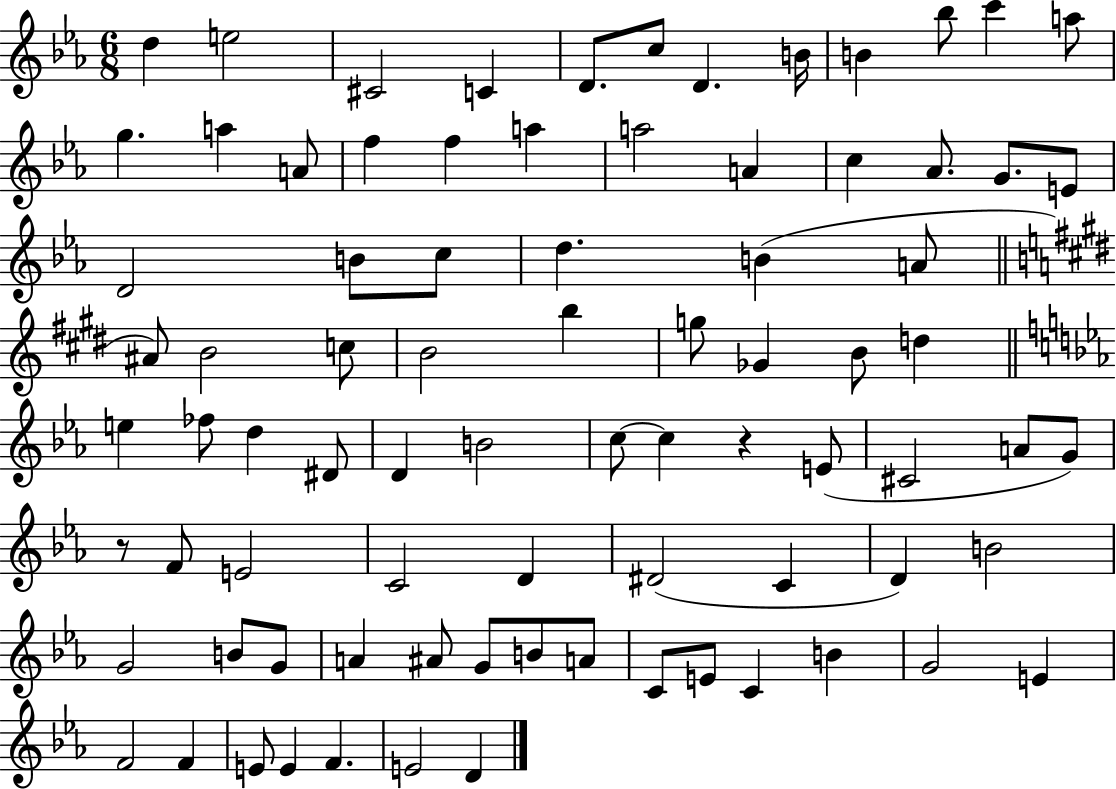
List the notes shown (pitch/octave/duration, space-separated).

D5/q E5/h C#4/h C4/q D4/e. C5/e D4/q. B4/s B4/q Bb5/e C6/q A5/e G5/q. A5/q A4/e F5/q F5/q A5/q A5/h A4/q C5/q Ab4/e. G4/e. E4/e D4/h B4/e C5/e D5/q. B4/q A4/e A#4/e B4/h C5/e B4/h B5/q G5/e Gb4/q B4/e D5/q E5/q Fb5/e D5/q D#4/e D4/q B4/h C5/e C5/q R/q E4/e C#4/h A4/e G4/e R/e F4/e E4/h C4/h D4/q D#4/h C4/q D4/q B4/h G4/h B4/e G4/e A4/q A#4/e G4/e B4/e A4/e C4/e E4/e C4/q B4/q G4/h E4/q F4/h F4/q E4/e E4/q F4/q. E4/h D4/q